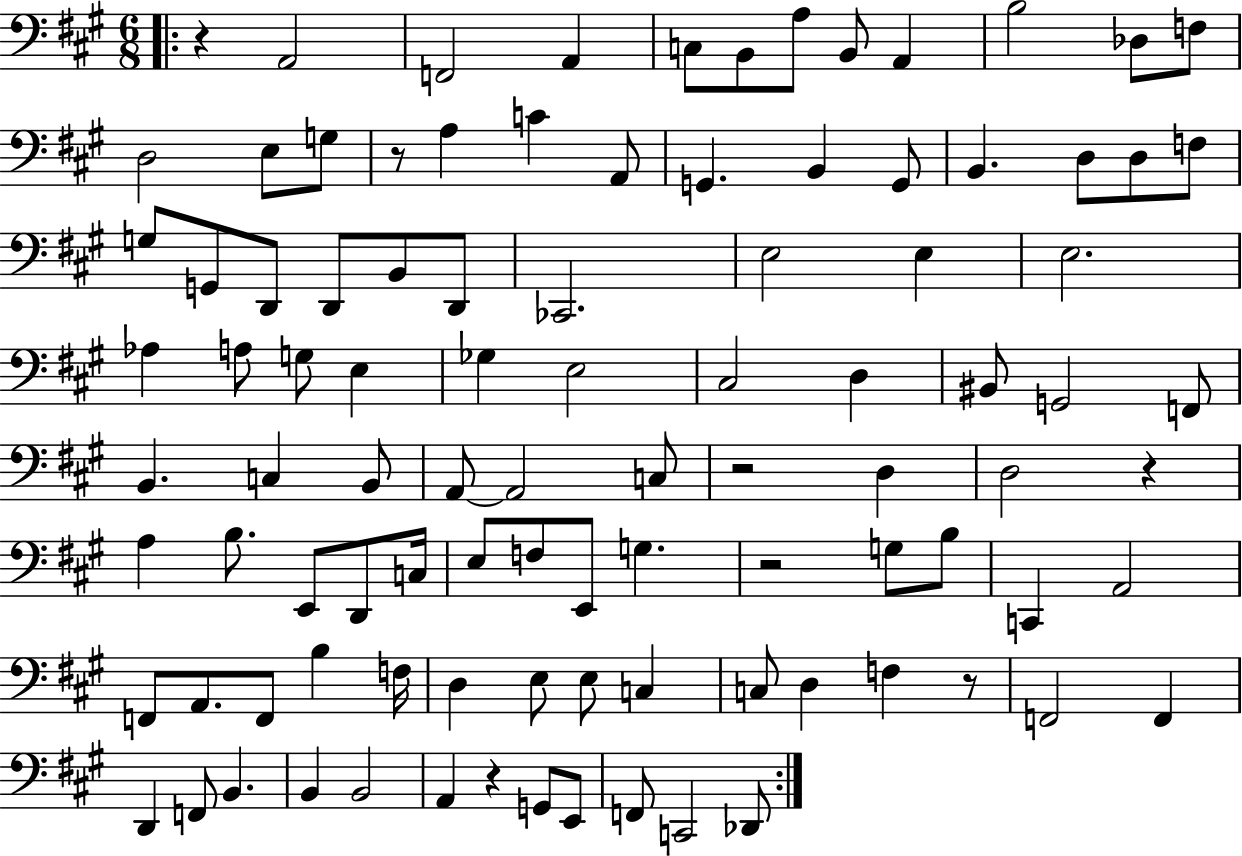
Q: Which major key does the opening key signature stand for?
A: A major